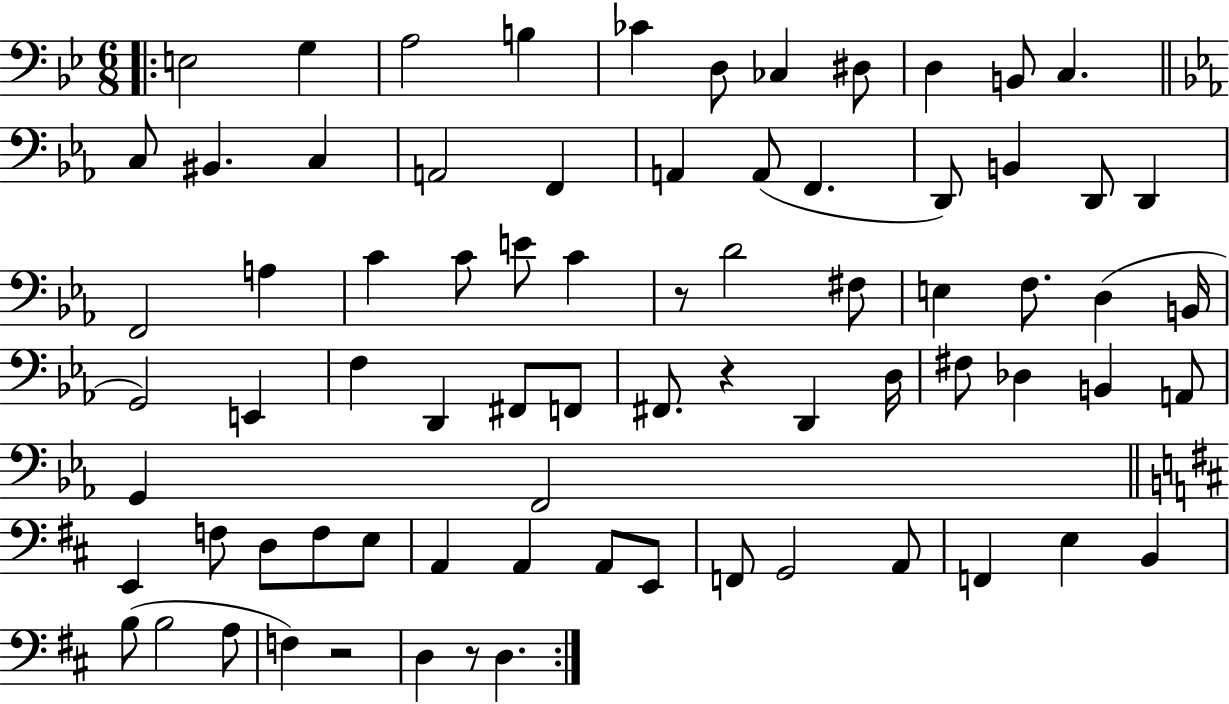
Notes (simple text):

E3/h G3/q A3/h B3/q Cb4/q D3/e Cb3/q D#3/e D3/q B2/e C3/q. C3/e B#2/q. C3/q A2/h F2/q A2/q A2/e F2/q. D2/e B2/q D2/e D2/q F2/h A3/q C4/q C4/e E4/e C4/q R/e D4/h F#3/e E3/q F3/e. D3/q B2/s G2/h E2/q F3/q D2/q F#2/e F2/e F#2/e. R/q D2/q D3/s F#3/e Db3/q B2/q A2/e G2/q F2/h E2/q F3/e D3/e F3/e E3/e A2/q A2/q A2/e E2/e F2/e G2/h A2/e F2/q E3/q B2/q B3/e B3/h A3/e F3/q R/h D3/q R/e D3/q.